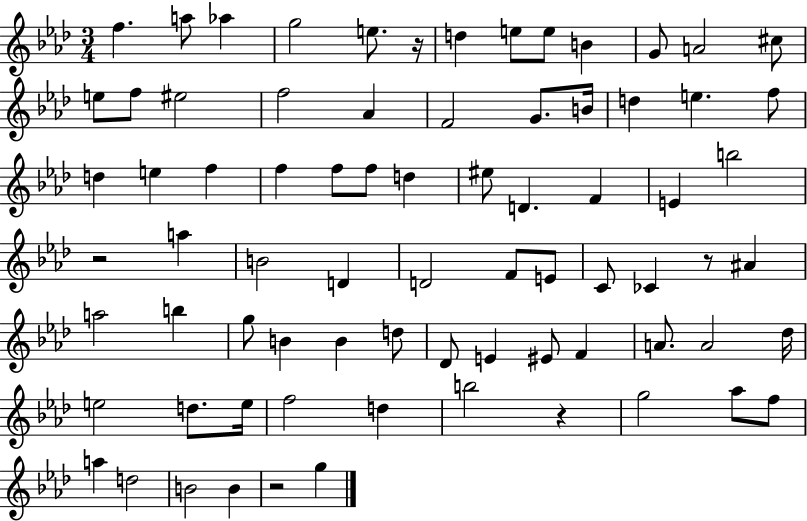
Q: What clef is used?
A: treble